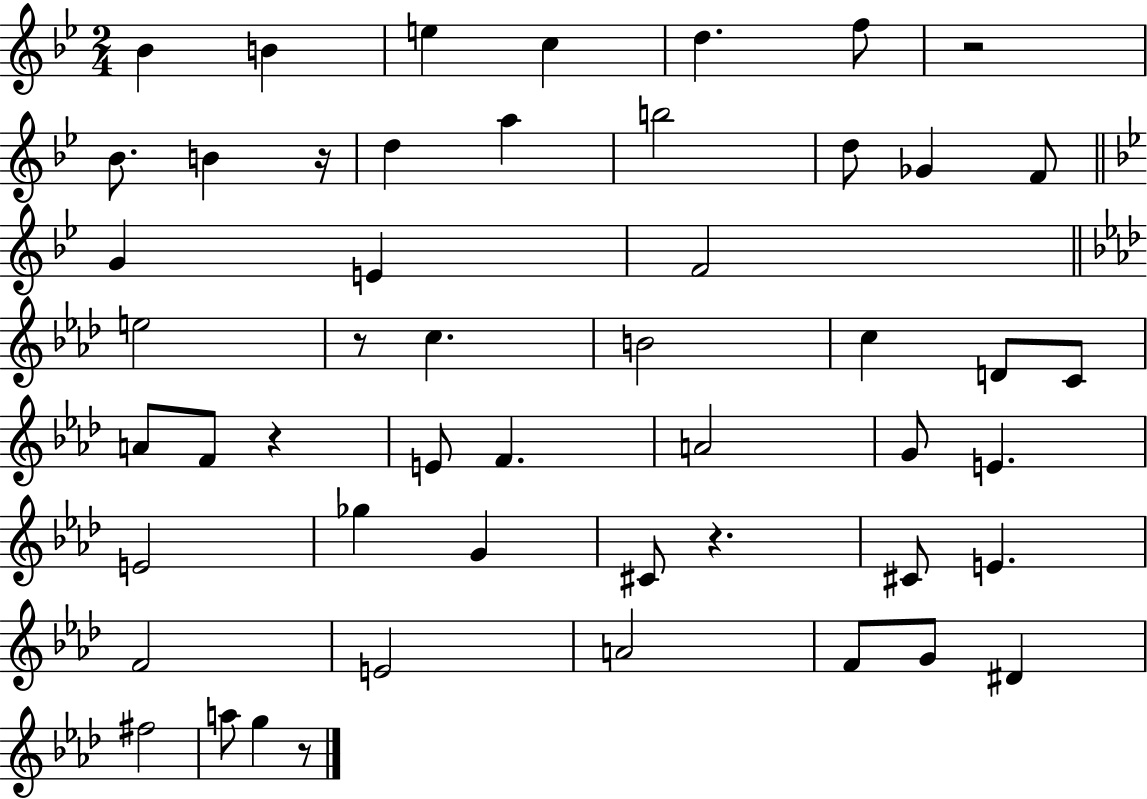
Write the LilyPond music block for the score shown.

{
  \clef treble
  \numericTimeSignature
  \time 2/4
  \key bes \major
  bes'4 b'4 | e''4 c''4 | d''4. f''8 | r2 | \break bes'8. b'4 r16 | d''4 a''4 | b''2 | d''8 ges'4 f'8 | \break \bar "||" \break \key bes \major g'4 e'4 | f'2 | \bar "||" \break \key f \minor e''2 | r8 c''4. | b'2 | c''4 d'8 c'8 | \break a'8 f'8 r4 | e'8 f'4. | a'2 | g'8 e'4. | \break e'2 | ges''4 g'4 | cis'8 r4. | cis'8 e'4. | \break f'2 | e'2 | a'2 | f'8 g'8 dis'4 | \break fis''2 | a''8 g''4 r8 | \bar "|."
}